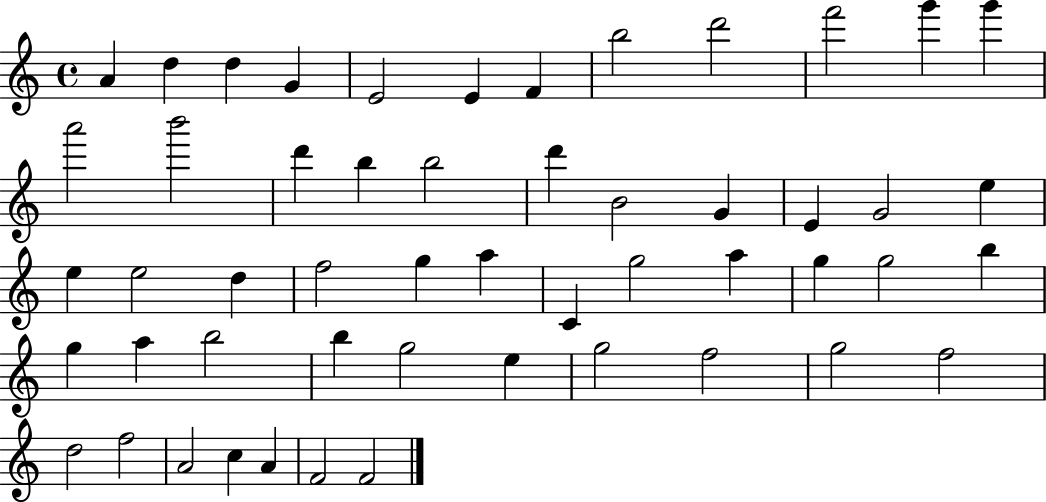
{
  \clef treble
  \time 4/4
  \defaultTimeSignature
  \key c \major
  a'4 d''4 d''4 g'4 | e'2 e'4 f'4 | b''2 d'''2 | f'''2 g'''4 g'''4 | \break a'''2 b'''2 | d'''4 b''4 b''2 | d'''4 b'2 g'4 | e'4 g'2 e''4 | \break e''4 e''2 d''4 | f''2 g''4 a''4 | c'4 g''2 a''4 | g''4 g''2 b''4 | \break g''4 a''4 b''2 | b''4 g''2 e''4 | g''2 f''2 | g''2 f''2 | \break d''2 f''2 | a'2 c''4 a'4 | f'2 f'2 | \bar "|."
}